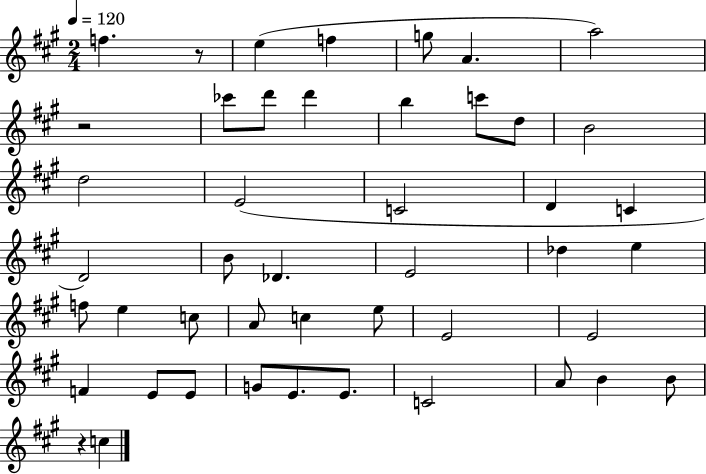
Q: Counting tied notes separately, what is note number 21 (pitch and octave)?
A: Db4